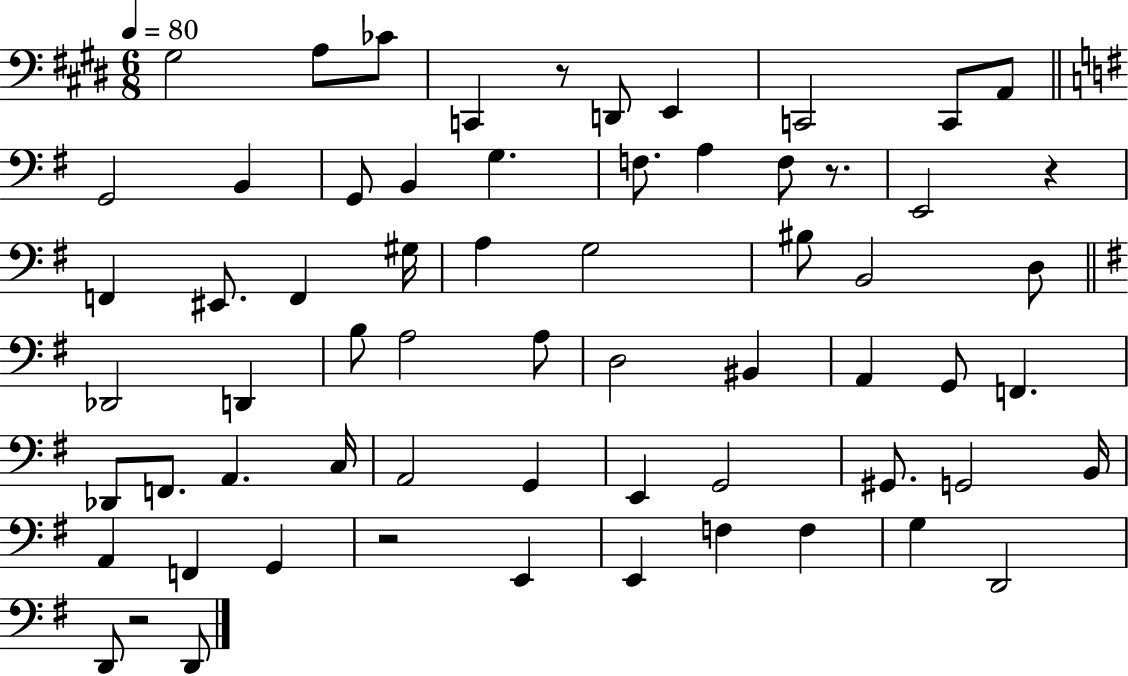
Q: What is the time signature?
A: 6/8